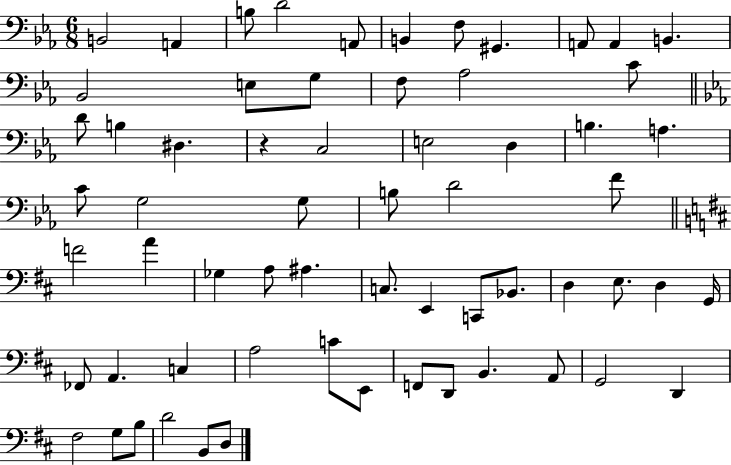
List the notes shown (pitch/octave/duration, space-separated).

B2/h A2/q B3/e D4/h A2/e B2/q F3/e G#2/q. A2/e A2/q B2/q. Bb2/h E3/e G3/e F3/e Ab3/h C4/e D4/e B3/q D#3/q. R/q C3/h E3/h D3/q B3/q. A3/q. C4/e G3/h G3/e B3/e D4/h F4/e F4/h A4/q Gb3/q A3/e A#3/q. C3/e. E2/q C2/e Bb2/e. D3/q E3/e. D3/q G2/s Fb2/e A2/q. C3/q A3/h C4/e E2/e F2/e D2/e B2/q. A2/e G2/h D2/q F#3/h G3/e B3/e D4/h B2/e D3/e